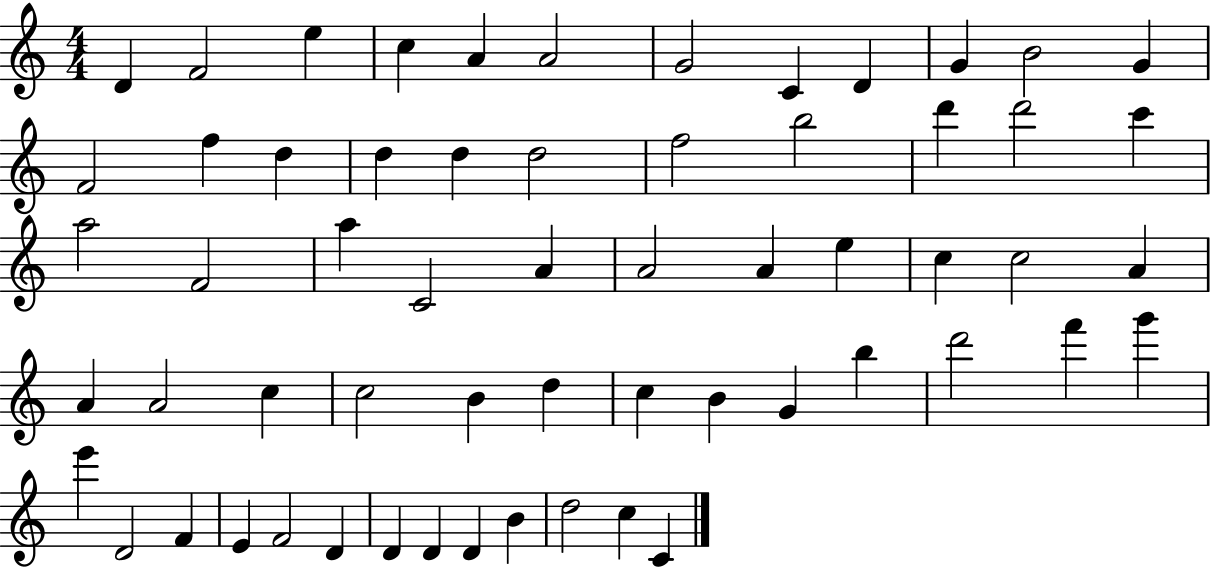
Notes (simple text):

D4/q F4/h E5/q C5/q A4/q A4/h G4/h C4/q D4/q G4/q B4/h G4/q F4/h F5/q D5/q D5/q D5/q D5/h F5/h B5/h D6/q D6/h C6/q A5/h F4/h A5/q C4/h A4/q A4/h A4/q E5/q C5/q C5/h A4/q A4/q A4/h C5/q C5/h B4/q D5/q C5/q B4/q G4/q B5/q D6/h F6/q G6/q E6/q D4/h F4/q E4/q F4/h D4/q D4/q D4/q D4/q B4/q D5/h C5/q C4/q